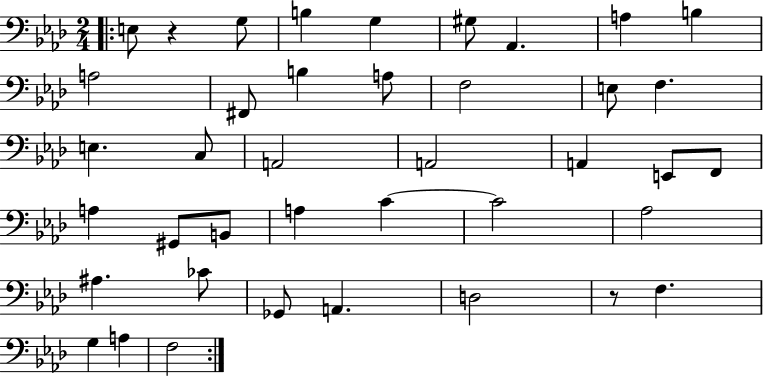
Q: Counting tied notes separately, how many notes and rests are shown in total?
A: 40